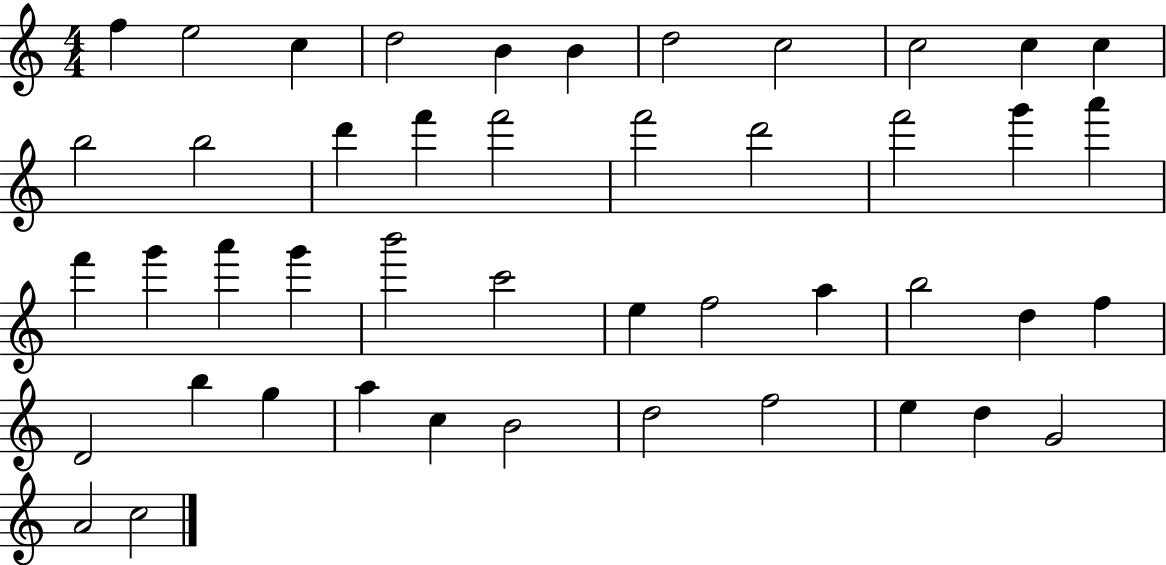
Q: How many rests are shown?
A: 0